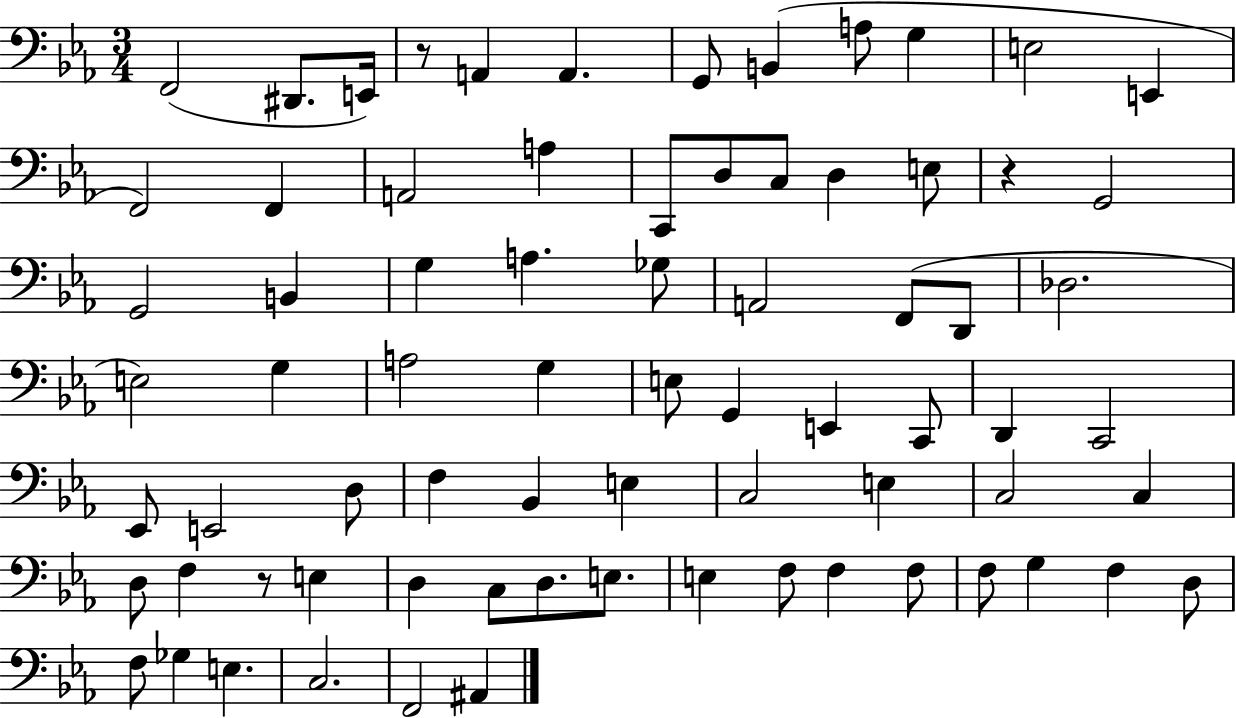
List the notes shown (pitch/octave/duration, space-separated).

F2/h D#2/e. E2/s R/e A2/q A2/q. G2/e B2/q A3/e G3/q E3/h E2/q F2/h F2/q A2/h A3/q C2/e D3/e C3/e D3/q E3/e R/q G2/h G2/h B2/q G3/q A3/q. Gb3/e A2/h F2/e D2/e Db3/h. E3/h G3/q A3/h G3/q E3/e G2/q E2/q C2/e D2/q C2/h Eb2/e E2/h D3/e F3/q Bb2/q E3/q C3/h E3/q C3/h C3/q D3/e F3/q R/e E3/q D3/q C3/e D3/e. E3/e. E3/q F3/e F3/q F3/e F3/e G3/q F3/q D3/e F3/e Gb3/q E3/q. C3/h. F2/h A#2/q